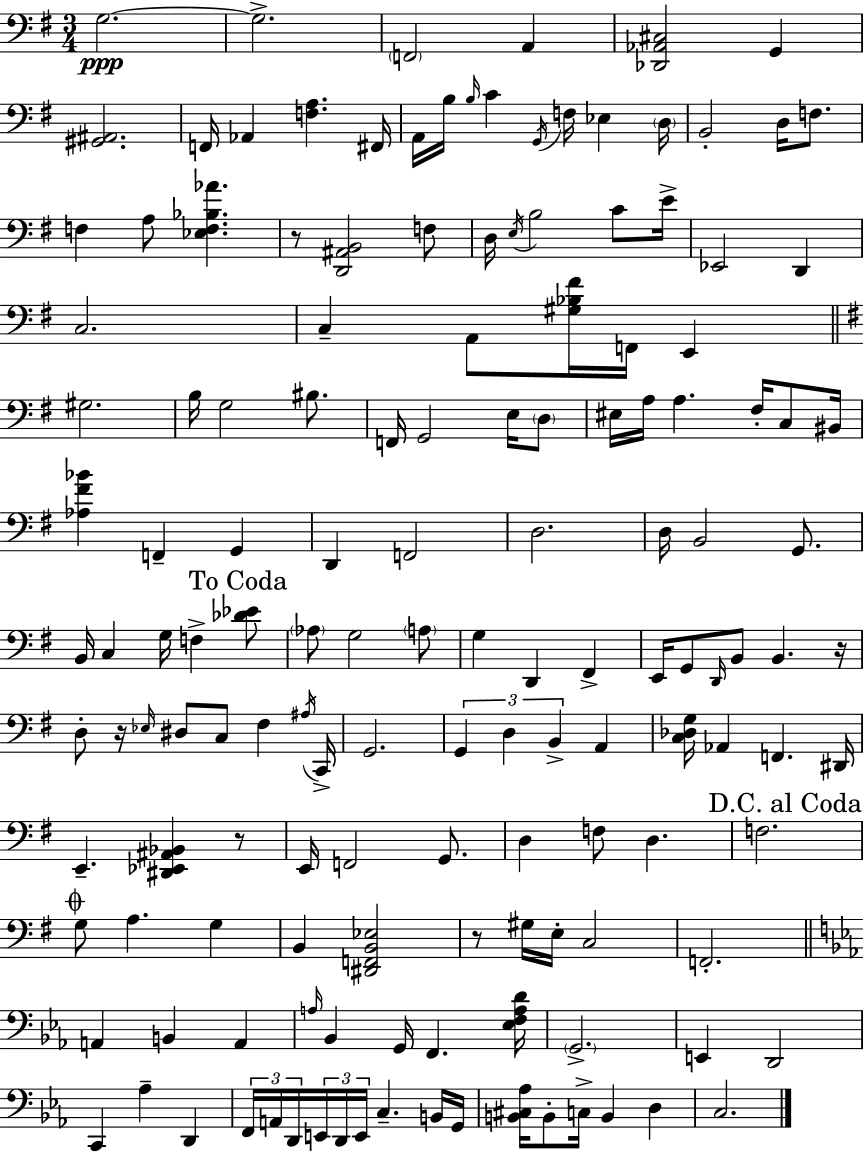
{
  \clef bass
  \numericTimeSignature
  \time 3/4
  \key g \major
  g2.~\ppp | g2.-> | \parenthesize f,2 a,4 | <des, aes, cis>2 g,4 | \break <gis, ais,>2. | f,16 aes,4 <f a>4. fis,16 | a,16 b16 \grace { b16 } c'4 \acciaccatura { g,16 } f16 ees4 \parenthesize d16 | b,2-. d16 f8. | \break f4 a8 <ees f bes aes'>4. | r8 <d, ais, b,>2 f8 | d16 \acciaccatura { e16 } b2 c'8 e'16-> | ees,2 d,4 | \break c2. | c4-- a,8 <gis bes fis'>16 f,16 e,4 | \bar "||" \break \key e \minor gis2. | b16 g2 bis8. | f,16 g,2 e16 \parenthesize d8 | eis16 a16 a4. fis16-. c8 bis,16 | \break <aes fis' bes'>4 f,4-- g,4 | d,4 f,2 | d2. | d16 b,2 g,8. | \break b,16 c4 g16 f4-> <des' ees'>8 | \once \override Score.RehearsalMark.break-visibility = #begin-of-line-invisible \once \override Score.RehearsalMark.self-alignment-X = #RIGHT \mark "To Coda" \parenthesize aes8 g2 \parenthesize a8 | g4 d,4 fis,4-> | e,16 g,8 \grace { d,16 } b,8 b,4. r16 | \break d8-. r16 \grace { ees16 } dis8 c8 fis4 \acciaccatura { ais16 } c,16-> | g,2. | \tuplet 3/2 { g,4 d4 b,4-> } a,4 | <c des g>16 aes,4 f,4. dis,16 | \break e,4.-- <dis, ees, ais, bes,>4 r8 | e,16 f,2 g,8. | d4 f8 d4. | f2. | \break \once \override Score.RehearsalMark.break-visibility = #begin-of-line-invisible \once \override Score.RehearsalMark.self-alignment-X = #RIGHT \mark "D.C. al Coda" <>^\markup { \musicglyph "scripts.coda" } g8 a4. g4 | b,4 <dis, f, b, ees>2 | r8 gis16 e16-. c2 | f,2.-. | \break \bar "||" \break \key ees \major a,4 b,4 a,4 | \grace { a16 } bes,4 g,16 f,4. <ees f a d'>16 | \parenthesize g,2.-> | e,4 d,2 | \break c,4 aes4-- d,4 | \tuplet 3/2 { f,16 a,16 d,16 } \tuplet 3/2 { e,16 d,16 e,16 } c4.-- b,16 g,16 | <b, cis aes>16 b,8-. c16-> b,4 d4 | c2. | \break \bar "|."
}